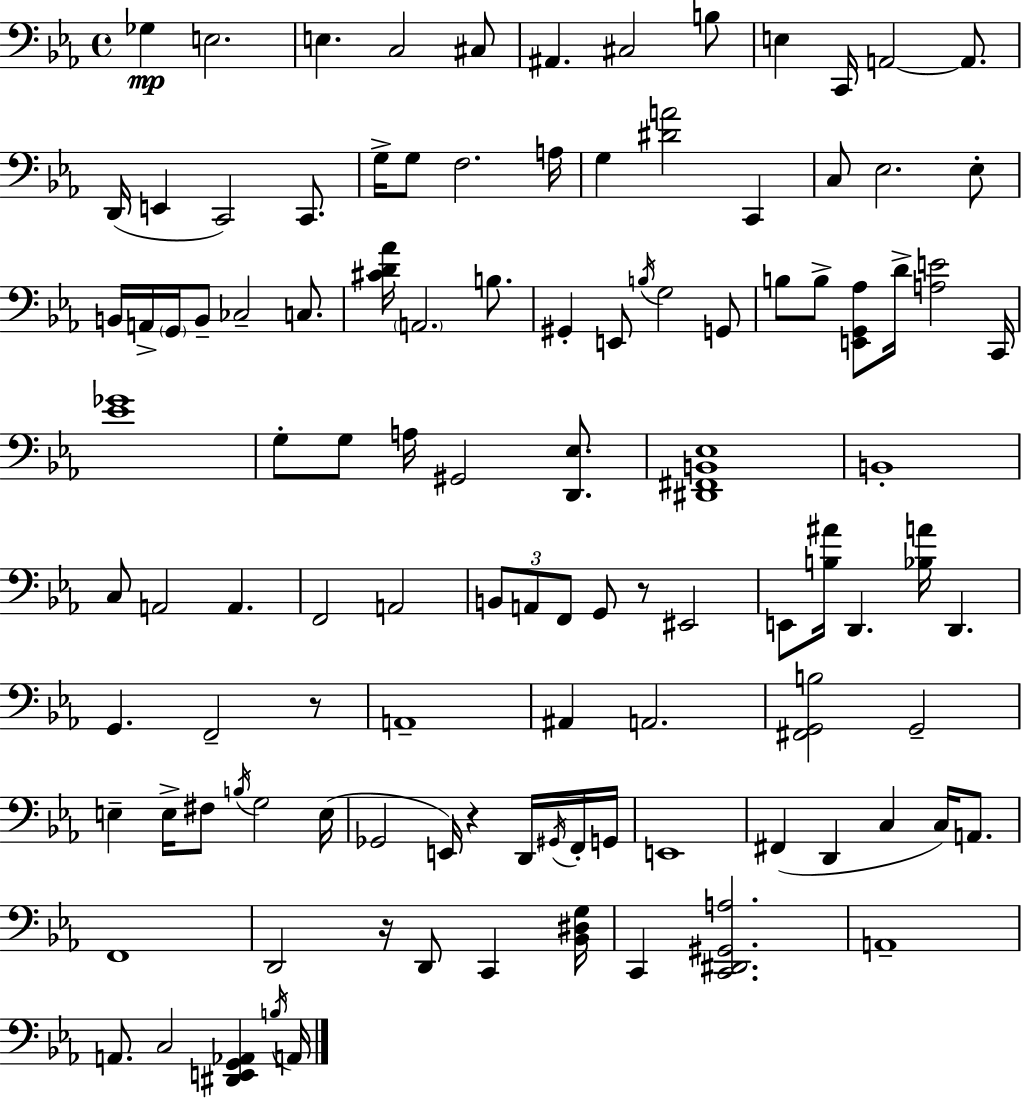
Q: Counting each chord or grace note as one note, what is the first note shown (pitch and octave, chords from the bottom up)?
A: Gb3